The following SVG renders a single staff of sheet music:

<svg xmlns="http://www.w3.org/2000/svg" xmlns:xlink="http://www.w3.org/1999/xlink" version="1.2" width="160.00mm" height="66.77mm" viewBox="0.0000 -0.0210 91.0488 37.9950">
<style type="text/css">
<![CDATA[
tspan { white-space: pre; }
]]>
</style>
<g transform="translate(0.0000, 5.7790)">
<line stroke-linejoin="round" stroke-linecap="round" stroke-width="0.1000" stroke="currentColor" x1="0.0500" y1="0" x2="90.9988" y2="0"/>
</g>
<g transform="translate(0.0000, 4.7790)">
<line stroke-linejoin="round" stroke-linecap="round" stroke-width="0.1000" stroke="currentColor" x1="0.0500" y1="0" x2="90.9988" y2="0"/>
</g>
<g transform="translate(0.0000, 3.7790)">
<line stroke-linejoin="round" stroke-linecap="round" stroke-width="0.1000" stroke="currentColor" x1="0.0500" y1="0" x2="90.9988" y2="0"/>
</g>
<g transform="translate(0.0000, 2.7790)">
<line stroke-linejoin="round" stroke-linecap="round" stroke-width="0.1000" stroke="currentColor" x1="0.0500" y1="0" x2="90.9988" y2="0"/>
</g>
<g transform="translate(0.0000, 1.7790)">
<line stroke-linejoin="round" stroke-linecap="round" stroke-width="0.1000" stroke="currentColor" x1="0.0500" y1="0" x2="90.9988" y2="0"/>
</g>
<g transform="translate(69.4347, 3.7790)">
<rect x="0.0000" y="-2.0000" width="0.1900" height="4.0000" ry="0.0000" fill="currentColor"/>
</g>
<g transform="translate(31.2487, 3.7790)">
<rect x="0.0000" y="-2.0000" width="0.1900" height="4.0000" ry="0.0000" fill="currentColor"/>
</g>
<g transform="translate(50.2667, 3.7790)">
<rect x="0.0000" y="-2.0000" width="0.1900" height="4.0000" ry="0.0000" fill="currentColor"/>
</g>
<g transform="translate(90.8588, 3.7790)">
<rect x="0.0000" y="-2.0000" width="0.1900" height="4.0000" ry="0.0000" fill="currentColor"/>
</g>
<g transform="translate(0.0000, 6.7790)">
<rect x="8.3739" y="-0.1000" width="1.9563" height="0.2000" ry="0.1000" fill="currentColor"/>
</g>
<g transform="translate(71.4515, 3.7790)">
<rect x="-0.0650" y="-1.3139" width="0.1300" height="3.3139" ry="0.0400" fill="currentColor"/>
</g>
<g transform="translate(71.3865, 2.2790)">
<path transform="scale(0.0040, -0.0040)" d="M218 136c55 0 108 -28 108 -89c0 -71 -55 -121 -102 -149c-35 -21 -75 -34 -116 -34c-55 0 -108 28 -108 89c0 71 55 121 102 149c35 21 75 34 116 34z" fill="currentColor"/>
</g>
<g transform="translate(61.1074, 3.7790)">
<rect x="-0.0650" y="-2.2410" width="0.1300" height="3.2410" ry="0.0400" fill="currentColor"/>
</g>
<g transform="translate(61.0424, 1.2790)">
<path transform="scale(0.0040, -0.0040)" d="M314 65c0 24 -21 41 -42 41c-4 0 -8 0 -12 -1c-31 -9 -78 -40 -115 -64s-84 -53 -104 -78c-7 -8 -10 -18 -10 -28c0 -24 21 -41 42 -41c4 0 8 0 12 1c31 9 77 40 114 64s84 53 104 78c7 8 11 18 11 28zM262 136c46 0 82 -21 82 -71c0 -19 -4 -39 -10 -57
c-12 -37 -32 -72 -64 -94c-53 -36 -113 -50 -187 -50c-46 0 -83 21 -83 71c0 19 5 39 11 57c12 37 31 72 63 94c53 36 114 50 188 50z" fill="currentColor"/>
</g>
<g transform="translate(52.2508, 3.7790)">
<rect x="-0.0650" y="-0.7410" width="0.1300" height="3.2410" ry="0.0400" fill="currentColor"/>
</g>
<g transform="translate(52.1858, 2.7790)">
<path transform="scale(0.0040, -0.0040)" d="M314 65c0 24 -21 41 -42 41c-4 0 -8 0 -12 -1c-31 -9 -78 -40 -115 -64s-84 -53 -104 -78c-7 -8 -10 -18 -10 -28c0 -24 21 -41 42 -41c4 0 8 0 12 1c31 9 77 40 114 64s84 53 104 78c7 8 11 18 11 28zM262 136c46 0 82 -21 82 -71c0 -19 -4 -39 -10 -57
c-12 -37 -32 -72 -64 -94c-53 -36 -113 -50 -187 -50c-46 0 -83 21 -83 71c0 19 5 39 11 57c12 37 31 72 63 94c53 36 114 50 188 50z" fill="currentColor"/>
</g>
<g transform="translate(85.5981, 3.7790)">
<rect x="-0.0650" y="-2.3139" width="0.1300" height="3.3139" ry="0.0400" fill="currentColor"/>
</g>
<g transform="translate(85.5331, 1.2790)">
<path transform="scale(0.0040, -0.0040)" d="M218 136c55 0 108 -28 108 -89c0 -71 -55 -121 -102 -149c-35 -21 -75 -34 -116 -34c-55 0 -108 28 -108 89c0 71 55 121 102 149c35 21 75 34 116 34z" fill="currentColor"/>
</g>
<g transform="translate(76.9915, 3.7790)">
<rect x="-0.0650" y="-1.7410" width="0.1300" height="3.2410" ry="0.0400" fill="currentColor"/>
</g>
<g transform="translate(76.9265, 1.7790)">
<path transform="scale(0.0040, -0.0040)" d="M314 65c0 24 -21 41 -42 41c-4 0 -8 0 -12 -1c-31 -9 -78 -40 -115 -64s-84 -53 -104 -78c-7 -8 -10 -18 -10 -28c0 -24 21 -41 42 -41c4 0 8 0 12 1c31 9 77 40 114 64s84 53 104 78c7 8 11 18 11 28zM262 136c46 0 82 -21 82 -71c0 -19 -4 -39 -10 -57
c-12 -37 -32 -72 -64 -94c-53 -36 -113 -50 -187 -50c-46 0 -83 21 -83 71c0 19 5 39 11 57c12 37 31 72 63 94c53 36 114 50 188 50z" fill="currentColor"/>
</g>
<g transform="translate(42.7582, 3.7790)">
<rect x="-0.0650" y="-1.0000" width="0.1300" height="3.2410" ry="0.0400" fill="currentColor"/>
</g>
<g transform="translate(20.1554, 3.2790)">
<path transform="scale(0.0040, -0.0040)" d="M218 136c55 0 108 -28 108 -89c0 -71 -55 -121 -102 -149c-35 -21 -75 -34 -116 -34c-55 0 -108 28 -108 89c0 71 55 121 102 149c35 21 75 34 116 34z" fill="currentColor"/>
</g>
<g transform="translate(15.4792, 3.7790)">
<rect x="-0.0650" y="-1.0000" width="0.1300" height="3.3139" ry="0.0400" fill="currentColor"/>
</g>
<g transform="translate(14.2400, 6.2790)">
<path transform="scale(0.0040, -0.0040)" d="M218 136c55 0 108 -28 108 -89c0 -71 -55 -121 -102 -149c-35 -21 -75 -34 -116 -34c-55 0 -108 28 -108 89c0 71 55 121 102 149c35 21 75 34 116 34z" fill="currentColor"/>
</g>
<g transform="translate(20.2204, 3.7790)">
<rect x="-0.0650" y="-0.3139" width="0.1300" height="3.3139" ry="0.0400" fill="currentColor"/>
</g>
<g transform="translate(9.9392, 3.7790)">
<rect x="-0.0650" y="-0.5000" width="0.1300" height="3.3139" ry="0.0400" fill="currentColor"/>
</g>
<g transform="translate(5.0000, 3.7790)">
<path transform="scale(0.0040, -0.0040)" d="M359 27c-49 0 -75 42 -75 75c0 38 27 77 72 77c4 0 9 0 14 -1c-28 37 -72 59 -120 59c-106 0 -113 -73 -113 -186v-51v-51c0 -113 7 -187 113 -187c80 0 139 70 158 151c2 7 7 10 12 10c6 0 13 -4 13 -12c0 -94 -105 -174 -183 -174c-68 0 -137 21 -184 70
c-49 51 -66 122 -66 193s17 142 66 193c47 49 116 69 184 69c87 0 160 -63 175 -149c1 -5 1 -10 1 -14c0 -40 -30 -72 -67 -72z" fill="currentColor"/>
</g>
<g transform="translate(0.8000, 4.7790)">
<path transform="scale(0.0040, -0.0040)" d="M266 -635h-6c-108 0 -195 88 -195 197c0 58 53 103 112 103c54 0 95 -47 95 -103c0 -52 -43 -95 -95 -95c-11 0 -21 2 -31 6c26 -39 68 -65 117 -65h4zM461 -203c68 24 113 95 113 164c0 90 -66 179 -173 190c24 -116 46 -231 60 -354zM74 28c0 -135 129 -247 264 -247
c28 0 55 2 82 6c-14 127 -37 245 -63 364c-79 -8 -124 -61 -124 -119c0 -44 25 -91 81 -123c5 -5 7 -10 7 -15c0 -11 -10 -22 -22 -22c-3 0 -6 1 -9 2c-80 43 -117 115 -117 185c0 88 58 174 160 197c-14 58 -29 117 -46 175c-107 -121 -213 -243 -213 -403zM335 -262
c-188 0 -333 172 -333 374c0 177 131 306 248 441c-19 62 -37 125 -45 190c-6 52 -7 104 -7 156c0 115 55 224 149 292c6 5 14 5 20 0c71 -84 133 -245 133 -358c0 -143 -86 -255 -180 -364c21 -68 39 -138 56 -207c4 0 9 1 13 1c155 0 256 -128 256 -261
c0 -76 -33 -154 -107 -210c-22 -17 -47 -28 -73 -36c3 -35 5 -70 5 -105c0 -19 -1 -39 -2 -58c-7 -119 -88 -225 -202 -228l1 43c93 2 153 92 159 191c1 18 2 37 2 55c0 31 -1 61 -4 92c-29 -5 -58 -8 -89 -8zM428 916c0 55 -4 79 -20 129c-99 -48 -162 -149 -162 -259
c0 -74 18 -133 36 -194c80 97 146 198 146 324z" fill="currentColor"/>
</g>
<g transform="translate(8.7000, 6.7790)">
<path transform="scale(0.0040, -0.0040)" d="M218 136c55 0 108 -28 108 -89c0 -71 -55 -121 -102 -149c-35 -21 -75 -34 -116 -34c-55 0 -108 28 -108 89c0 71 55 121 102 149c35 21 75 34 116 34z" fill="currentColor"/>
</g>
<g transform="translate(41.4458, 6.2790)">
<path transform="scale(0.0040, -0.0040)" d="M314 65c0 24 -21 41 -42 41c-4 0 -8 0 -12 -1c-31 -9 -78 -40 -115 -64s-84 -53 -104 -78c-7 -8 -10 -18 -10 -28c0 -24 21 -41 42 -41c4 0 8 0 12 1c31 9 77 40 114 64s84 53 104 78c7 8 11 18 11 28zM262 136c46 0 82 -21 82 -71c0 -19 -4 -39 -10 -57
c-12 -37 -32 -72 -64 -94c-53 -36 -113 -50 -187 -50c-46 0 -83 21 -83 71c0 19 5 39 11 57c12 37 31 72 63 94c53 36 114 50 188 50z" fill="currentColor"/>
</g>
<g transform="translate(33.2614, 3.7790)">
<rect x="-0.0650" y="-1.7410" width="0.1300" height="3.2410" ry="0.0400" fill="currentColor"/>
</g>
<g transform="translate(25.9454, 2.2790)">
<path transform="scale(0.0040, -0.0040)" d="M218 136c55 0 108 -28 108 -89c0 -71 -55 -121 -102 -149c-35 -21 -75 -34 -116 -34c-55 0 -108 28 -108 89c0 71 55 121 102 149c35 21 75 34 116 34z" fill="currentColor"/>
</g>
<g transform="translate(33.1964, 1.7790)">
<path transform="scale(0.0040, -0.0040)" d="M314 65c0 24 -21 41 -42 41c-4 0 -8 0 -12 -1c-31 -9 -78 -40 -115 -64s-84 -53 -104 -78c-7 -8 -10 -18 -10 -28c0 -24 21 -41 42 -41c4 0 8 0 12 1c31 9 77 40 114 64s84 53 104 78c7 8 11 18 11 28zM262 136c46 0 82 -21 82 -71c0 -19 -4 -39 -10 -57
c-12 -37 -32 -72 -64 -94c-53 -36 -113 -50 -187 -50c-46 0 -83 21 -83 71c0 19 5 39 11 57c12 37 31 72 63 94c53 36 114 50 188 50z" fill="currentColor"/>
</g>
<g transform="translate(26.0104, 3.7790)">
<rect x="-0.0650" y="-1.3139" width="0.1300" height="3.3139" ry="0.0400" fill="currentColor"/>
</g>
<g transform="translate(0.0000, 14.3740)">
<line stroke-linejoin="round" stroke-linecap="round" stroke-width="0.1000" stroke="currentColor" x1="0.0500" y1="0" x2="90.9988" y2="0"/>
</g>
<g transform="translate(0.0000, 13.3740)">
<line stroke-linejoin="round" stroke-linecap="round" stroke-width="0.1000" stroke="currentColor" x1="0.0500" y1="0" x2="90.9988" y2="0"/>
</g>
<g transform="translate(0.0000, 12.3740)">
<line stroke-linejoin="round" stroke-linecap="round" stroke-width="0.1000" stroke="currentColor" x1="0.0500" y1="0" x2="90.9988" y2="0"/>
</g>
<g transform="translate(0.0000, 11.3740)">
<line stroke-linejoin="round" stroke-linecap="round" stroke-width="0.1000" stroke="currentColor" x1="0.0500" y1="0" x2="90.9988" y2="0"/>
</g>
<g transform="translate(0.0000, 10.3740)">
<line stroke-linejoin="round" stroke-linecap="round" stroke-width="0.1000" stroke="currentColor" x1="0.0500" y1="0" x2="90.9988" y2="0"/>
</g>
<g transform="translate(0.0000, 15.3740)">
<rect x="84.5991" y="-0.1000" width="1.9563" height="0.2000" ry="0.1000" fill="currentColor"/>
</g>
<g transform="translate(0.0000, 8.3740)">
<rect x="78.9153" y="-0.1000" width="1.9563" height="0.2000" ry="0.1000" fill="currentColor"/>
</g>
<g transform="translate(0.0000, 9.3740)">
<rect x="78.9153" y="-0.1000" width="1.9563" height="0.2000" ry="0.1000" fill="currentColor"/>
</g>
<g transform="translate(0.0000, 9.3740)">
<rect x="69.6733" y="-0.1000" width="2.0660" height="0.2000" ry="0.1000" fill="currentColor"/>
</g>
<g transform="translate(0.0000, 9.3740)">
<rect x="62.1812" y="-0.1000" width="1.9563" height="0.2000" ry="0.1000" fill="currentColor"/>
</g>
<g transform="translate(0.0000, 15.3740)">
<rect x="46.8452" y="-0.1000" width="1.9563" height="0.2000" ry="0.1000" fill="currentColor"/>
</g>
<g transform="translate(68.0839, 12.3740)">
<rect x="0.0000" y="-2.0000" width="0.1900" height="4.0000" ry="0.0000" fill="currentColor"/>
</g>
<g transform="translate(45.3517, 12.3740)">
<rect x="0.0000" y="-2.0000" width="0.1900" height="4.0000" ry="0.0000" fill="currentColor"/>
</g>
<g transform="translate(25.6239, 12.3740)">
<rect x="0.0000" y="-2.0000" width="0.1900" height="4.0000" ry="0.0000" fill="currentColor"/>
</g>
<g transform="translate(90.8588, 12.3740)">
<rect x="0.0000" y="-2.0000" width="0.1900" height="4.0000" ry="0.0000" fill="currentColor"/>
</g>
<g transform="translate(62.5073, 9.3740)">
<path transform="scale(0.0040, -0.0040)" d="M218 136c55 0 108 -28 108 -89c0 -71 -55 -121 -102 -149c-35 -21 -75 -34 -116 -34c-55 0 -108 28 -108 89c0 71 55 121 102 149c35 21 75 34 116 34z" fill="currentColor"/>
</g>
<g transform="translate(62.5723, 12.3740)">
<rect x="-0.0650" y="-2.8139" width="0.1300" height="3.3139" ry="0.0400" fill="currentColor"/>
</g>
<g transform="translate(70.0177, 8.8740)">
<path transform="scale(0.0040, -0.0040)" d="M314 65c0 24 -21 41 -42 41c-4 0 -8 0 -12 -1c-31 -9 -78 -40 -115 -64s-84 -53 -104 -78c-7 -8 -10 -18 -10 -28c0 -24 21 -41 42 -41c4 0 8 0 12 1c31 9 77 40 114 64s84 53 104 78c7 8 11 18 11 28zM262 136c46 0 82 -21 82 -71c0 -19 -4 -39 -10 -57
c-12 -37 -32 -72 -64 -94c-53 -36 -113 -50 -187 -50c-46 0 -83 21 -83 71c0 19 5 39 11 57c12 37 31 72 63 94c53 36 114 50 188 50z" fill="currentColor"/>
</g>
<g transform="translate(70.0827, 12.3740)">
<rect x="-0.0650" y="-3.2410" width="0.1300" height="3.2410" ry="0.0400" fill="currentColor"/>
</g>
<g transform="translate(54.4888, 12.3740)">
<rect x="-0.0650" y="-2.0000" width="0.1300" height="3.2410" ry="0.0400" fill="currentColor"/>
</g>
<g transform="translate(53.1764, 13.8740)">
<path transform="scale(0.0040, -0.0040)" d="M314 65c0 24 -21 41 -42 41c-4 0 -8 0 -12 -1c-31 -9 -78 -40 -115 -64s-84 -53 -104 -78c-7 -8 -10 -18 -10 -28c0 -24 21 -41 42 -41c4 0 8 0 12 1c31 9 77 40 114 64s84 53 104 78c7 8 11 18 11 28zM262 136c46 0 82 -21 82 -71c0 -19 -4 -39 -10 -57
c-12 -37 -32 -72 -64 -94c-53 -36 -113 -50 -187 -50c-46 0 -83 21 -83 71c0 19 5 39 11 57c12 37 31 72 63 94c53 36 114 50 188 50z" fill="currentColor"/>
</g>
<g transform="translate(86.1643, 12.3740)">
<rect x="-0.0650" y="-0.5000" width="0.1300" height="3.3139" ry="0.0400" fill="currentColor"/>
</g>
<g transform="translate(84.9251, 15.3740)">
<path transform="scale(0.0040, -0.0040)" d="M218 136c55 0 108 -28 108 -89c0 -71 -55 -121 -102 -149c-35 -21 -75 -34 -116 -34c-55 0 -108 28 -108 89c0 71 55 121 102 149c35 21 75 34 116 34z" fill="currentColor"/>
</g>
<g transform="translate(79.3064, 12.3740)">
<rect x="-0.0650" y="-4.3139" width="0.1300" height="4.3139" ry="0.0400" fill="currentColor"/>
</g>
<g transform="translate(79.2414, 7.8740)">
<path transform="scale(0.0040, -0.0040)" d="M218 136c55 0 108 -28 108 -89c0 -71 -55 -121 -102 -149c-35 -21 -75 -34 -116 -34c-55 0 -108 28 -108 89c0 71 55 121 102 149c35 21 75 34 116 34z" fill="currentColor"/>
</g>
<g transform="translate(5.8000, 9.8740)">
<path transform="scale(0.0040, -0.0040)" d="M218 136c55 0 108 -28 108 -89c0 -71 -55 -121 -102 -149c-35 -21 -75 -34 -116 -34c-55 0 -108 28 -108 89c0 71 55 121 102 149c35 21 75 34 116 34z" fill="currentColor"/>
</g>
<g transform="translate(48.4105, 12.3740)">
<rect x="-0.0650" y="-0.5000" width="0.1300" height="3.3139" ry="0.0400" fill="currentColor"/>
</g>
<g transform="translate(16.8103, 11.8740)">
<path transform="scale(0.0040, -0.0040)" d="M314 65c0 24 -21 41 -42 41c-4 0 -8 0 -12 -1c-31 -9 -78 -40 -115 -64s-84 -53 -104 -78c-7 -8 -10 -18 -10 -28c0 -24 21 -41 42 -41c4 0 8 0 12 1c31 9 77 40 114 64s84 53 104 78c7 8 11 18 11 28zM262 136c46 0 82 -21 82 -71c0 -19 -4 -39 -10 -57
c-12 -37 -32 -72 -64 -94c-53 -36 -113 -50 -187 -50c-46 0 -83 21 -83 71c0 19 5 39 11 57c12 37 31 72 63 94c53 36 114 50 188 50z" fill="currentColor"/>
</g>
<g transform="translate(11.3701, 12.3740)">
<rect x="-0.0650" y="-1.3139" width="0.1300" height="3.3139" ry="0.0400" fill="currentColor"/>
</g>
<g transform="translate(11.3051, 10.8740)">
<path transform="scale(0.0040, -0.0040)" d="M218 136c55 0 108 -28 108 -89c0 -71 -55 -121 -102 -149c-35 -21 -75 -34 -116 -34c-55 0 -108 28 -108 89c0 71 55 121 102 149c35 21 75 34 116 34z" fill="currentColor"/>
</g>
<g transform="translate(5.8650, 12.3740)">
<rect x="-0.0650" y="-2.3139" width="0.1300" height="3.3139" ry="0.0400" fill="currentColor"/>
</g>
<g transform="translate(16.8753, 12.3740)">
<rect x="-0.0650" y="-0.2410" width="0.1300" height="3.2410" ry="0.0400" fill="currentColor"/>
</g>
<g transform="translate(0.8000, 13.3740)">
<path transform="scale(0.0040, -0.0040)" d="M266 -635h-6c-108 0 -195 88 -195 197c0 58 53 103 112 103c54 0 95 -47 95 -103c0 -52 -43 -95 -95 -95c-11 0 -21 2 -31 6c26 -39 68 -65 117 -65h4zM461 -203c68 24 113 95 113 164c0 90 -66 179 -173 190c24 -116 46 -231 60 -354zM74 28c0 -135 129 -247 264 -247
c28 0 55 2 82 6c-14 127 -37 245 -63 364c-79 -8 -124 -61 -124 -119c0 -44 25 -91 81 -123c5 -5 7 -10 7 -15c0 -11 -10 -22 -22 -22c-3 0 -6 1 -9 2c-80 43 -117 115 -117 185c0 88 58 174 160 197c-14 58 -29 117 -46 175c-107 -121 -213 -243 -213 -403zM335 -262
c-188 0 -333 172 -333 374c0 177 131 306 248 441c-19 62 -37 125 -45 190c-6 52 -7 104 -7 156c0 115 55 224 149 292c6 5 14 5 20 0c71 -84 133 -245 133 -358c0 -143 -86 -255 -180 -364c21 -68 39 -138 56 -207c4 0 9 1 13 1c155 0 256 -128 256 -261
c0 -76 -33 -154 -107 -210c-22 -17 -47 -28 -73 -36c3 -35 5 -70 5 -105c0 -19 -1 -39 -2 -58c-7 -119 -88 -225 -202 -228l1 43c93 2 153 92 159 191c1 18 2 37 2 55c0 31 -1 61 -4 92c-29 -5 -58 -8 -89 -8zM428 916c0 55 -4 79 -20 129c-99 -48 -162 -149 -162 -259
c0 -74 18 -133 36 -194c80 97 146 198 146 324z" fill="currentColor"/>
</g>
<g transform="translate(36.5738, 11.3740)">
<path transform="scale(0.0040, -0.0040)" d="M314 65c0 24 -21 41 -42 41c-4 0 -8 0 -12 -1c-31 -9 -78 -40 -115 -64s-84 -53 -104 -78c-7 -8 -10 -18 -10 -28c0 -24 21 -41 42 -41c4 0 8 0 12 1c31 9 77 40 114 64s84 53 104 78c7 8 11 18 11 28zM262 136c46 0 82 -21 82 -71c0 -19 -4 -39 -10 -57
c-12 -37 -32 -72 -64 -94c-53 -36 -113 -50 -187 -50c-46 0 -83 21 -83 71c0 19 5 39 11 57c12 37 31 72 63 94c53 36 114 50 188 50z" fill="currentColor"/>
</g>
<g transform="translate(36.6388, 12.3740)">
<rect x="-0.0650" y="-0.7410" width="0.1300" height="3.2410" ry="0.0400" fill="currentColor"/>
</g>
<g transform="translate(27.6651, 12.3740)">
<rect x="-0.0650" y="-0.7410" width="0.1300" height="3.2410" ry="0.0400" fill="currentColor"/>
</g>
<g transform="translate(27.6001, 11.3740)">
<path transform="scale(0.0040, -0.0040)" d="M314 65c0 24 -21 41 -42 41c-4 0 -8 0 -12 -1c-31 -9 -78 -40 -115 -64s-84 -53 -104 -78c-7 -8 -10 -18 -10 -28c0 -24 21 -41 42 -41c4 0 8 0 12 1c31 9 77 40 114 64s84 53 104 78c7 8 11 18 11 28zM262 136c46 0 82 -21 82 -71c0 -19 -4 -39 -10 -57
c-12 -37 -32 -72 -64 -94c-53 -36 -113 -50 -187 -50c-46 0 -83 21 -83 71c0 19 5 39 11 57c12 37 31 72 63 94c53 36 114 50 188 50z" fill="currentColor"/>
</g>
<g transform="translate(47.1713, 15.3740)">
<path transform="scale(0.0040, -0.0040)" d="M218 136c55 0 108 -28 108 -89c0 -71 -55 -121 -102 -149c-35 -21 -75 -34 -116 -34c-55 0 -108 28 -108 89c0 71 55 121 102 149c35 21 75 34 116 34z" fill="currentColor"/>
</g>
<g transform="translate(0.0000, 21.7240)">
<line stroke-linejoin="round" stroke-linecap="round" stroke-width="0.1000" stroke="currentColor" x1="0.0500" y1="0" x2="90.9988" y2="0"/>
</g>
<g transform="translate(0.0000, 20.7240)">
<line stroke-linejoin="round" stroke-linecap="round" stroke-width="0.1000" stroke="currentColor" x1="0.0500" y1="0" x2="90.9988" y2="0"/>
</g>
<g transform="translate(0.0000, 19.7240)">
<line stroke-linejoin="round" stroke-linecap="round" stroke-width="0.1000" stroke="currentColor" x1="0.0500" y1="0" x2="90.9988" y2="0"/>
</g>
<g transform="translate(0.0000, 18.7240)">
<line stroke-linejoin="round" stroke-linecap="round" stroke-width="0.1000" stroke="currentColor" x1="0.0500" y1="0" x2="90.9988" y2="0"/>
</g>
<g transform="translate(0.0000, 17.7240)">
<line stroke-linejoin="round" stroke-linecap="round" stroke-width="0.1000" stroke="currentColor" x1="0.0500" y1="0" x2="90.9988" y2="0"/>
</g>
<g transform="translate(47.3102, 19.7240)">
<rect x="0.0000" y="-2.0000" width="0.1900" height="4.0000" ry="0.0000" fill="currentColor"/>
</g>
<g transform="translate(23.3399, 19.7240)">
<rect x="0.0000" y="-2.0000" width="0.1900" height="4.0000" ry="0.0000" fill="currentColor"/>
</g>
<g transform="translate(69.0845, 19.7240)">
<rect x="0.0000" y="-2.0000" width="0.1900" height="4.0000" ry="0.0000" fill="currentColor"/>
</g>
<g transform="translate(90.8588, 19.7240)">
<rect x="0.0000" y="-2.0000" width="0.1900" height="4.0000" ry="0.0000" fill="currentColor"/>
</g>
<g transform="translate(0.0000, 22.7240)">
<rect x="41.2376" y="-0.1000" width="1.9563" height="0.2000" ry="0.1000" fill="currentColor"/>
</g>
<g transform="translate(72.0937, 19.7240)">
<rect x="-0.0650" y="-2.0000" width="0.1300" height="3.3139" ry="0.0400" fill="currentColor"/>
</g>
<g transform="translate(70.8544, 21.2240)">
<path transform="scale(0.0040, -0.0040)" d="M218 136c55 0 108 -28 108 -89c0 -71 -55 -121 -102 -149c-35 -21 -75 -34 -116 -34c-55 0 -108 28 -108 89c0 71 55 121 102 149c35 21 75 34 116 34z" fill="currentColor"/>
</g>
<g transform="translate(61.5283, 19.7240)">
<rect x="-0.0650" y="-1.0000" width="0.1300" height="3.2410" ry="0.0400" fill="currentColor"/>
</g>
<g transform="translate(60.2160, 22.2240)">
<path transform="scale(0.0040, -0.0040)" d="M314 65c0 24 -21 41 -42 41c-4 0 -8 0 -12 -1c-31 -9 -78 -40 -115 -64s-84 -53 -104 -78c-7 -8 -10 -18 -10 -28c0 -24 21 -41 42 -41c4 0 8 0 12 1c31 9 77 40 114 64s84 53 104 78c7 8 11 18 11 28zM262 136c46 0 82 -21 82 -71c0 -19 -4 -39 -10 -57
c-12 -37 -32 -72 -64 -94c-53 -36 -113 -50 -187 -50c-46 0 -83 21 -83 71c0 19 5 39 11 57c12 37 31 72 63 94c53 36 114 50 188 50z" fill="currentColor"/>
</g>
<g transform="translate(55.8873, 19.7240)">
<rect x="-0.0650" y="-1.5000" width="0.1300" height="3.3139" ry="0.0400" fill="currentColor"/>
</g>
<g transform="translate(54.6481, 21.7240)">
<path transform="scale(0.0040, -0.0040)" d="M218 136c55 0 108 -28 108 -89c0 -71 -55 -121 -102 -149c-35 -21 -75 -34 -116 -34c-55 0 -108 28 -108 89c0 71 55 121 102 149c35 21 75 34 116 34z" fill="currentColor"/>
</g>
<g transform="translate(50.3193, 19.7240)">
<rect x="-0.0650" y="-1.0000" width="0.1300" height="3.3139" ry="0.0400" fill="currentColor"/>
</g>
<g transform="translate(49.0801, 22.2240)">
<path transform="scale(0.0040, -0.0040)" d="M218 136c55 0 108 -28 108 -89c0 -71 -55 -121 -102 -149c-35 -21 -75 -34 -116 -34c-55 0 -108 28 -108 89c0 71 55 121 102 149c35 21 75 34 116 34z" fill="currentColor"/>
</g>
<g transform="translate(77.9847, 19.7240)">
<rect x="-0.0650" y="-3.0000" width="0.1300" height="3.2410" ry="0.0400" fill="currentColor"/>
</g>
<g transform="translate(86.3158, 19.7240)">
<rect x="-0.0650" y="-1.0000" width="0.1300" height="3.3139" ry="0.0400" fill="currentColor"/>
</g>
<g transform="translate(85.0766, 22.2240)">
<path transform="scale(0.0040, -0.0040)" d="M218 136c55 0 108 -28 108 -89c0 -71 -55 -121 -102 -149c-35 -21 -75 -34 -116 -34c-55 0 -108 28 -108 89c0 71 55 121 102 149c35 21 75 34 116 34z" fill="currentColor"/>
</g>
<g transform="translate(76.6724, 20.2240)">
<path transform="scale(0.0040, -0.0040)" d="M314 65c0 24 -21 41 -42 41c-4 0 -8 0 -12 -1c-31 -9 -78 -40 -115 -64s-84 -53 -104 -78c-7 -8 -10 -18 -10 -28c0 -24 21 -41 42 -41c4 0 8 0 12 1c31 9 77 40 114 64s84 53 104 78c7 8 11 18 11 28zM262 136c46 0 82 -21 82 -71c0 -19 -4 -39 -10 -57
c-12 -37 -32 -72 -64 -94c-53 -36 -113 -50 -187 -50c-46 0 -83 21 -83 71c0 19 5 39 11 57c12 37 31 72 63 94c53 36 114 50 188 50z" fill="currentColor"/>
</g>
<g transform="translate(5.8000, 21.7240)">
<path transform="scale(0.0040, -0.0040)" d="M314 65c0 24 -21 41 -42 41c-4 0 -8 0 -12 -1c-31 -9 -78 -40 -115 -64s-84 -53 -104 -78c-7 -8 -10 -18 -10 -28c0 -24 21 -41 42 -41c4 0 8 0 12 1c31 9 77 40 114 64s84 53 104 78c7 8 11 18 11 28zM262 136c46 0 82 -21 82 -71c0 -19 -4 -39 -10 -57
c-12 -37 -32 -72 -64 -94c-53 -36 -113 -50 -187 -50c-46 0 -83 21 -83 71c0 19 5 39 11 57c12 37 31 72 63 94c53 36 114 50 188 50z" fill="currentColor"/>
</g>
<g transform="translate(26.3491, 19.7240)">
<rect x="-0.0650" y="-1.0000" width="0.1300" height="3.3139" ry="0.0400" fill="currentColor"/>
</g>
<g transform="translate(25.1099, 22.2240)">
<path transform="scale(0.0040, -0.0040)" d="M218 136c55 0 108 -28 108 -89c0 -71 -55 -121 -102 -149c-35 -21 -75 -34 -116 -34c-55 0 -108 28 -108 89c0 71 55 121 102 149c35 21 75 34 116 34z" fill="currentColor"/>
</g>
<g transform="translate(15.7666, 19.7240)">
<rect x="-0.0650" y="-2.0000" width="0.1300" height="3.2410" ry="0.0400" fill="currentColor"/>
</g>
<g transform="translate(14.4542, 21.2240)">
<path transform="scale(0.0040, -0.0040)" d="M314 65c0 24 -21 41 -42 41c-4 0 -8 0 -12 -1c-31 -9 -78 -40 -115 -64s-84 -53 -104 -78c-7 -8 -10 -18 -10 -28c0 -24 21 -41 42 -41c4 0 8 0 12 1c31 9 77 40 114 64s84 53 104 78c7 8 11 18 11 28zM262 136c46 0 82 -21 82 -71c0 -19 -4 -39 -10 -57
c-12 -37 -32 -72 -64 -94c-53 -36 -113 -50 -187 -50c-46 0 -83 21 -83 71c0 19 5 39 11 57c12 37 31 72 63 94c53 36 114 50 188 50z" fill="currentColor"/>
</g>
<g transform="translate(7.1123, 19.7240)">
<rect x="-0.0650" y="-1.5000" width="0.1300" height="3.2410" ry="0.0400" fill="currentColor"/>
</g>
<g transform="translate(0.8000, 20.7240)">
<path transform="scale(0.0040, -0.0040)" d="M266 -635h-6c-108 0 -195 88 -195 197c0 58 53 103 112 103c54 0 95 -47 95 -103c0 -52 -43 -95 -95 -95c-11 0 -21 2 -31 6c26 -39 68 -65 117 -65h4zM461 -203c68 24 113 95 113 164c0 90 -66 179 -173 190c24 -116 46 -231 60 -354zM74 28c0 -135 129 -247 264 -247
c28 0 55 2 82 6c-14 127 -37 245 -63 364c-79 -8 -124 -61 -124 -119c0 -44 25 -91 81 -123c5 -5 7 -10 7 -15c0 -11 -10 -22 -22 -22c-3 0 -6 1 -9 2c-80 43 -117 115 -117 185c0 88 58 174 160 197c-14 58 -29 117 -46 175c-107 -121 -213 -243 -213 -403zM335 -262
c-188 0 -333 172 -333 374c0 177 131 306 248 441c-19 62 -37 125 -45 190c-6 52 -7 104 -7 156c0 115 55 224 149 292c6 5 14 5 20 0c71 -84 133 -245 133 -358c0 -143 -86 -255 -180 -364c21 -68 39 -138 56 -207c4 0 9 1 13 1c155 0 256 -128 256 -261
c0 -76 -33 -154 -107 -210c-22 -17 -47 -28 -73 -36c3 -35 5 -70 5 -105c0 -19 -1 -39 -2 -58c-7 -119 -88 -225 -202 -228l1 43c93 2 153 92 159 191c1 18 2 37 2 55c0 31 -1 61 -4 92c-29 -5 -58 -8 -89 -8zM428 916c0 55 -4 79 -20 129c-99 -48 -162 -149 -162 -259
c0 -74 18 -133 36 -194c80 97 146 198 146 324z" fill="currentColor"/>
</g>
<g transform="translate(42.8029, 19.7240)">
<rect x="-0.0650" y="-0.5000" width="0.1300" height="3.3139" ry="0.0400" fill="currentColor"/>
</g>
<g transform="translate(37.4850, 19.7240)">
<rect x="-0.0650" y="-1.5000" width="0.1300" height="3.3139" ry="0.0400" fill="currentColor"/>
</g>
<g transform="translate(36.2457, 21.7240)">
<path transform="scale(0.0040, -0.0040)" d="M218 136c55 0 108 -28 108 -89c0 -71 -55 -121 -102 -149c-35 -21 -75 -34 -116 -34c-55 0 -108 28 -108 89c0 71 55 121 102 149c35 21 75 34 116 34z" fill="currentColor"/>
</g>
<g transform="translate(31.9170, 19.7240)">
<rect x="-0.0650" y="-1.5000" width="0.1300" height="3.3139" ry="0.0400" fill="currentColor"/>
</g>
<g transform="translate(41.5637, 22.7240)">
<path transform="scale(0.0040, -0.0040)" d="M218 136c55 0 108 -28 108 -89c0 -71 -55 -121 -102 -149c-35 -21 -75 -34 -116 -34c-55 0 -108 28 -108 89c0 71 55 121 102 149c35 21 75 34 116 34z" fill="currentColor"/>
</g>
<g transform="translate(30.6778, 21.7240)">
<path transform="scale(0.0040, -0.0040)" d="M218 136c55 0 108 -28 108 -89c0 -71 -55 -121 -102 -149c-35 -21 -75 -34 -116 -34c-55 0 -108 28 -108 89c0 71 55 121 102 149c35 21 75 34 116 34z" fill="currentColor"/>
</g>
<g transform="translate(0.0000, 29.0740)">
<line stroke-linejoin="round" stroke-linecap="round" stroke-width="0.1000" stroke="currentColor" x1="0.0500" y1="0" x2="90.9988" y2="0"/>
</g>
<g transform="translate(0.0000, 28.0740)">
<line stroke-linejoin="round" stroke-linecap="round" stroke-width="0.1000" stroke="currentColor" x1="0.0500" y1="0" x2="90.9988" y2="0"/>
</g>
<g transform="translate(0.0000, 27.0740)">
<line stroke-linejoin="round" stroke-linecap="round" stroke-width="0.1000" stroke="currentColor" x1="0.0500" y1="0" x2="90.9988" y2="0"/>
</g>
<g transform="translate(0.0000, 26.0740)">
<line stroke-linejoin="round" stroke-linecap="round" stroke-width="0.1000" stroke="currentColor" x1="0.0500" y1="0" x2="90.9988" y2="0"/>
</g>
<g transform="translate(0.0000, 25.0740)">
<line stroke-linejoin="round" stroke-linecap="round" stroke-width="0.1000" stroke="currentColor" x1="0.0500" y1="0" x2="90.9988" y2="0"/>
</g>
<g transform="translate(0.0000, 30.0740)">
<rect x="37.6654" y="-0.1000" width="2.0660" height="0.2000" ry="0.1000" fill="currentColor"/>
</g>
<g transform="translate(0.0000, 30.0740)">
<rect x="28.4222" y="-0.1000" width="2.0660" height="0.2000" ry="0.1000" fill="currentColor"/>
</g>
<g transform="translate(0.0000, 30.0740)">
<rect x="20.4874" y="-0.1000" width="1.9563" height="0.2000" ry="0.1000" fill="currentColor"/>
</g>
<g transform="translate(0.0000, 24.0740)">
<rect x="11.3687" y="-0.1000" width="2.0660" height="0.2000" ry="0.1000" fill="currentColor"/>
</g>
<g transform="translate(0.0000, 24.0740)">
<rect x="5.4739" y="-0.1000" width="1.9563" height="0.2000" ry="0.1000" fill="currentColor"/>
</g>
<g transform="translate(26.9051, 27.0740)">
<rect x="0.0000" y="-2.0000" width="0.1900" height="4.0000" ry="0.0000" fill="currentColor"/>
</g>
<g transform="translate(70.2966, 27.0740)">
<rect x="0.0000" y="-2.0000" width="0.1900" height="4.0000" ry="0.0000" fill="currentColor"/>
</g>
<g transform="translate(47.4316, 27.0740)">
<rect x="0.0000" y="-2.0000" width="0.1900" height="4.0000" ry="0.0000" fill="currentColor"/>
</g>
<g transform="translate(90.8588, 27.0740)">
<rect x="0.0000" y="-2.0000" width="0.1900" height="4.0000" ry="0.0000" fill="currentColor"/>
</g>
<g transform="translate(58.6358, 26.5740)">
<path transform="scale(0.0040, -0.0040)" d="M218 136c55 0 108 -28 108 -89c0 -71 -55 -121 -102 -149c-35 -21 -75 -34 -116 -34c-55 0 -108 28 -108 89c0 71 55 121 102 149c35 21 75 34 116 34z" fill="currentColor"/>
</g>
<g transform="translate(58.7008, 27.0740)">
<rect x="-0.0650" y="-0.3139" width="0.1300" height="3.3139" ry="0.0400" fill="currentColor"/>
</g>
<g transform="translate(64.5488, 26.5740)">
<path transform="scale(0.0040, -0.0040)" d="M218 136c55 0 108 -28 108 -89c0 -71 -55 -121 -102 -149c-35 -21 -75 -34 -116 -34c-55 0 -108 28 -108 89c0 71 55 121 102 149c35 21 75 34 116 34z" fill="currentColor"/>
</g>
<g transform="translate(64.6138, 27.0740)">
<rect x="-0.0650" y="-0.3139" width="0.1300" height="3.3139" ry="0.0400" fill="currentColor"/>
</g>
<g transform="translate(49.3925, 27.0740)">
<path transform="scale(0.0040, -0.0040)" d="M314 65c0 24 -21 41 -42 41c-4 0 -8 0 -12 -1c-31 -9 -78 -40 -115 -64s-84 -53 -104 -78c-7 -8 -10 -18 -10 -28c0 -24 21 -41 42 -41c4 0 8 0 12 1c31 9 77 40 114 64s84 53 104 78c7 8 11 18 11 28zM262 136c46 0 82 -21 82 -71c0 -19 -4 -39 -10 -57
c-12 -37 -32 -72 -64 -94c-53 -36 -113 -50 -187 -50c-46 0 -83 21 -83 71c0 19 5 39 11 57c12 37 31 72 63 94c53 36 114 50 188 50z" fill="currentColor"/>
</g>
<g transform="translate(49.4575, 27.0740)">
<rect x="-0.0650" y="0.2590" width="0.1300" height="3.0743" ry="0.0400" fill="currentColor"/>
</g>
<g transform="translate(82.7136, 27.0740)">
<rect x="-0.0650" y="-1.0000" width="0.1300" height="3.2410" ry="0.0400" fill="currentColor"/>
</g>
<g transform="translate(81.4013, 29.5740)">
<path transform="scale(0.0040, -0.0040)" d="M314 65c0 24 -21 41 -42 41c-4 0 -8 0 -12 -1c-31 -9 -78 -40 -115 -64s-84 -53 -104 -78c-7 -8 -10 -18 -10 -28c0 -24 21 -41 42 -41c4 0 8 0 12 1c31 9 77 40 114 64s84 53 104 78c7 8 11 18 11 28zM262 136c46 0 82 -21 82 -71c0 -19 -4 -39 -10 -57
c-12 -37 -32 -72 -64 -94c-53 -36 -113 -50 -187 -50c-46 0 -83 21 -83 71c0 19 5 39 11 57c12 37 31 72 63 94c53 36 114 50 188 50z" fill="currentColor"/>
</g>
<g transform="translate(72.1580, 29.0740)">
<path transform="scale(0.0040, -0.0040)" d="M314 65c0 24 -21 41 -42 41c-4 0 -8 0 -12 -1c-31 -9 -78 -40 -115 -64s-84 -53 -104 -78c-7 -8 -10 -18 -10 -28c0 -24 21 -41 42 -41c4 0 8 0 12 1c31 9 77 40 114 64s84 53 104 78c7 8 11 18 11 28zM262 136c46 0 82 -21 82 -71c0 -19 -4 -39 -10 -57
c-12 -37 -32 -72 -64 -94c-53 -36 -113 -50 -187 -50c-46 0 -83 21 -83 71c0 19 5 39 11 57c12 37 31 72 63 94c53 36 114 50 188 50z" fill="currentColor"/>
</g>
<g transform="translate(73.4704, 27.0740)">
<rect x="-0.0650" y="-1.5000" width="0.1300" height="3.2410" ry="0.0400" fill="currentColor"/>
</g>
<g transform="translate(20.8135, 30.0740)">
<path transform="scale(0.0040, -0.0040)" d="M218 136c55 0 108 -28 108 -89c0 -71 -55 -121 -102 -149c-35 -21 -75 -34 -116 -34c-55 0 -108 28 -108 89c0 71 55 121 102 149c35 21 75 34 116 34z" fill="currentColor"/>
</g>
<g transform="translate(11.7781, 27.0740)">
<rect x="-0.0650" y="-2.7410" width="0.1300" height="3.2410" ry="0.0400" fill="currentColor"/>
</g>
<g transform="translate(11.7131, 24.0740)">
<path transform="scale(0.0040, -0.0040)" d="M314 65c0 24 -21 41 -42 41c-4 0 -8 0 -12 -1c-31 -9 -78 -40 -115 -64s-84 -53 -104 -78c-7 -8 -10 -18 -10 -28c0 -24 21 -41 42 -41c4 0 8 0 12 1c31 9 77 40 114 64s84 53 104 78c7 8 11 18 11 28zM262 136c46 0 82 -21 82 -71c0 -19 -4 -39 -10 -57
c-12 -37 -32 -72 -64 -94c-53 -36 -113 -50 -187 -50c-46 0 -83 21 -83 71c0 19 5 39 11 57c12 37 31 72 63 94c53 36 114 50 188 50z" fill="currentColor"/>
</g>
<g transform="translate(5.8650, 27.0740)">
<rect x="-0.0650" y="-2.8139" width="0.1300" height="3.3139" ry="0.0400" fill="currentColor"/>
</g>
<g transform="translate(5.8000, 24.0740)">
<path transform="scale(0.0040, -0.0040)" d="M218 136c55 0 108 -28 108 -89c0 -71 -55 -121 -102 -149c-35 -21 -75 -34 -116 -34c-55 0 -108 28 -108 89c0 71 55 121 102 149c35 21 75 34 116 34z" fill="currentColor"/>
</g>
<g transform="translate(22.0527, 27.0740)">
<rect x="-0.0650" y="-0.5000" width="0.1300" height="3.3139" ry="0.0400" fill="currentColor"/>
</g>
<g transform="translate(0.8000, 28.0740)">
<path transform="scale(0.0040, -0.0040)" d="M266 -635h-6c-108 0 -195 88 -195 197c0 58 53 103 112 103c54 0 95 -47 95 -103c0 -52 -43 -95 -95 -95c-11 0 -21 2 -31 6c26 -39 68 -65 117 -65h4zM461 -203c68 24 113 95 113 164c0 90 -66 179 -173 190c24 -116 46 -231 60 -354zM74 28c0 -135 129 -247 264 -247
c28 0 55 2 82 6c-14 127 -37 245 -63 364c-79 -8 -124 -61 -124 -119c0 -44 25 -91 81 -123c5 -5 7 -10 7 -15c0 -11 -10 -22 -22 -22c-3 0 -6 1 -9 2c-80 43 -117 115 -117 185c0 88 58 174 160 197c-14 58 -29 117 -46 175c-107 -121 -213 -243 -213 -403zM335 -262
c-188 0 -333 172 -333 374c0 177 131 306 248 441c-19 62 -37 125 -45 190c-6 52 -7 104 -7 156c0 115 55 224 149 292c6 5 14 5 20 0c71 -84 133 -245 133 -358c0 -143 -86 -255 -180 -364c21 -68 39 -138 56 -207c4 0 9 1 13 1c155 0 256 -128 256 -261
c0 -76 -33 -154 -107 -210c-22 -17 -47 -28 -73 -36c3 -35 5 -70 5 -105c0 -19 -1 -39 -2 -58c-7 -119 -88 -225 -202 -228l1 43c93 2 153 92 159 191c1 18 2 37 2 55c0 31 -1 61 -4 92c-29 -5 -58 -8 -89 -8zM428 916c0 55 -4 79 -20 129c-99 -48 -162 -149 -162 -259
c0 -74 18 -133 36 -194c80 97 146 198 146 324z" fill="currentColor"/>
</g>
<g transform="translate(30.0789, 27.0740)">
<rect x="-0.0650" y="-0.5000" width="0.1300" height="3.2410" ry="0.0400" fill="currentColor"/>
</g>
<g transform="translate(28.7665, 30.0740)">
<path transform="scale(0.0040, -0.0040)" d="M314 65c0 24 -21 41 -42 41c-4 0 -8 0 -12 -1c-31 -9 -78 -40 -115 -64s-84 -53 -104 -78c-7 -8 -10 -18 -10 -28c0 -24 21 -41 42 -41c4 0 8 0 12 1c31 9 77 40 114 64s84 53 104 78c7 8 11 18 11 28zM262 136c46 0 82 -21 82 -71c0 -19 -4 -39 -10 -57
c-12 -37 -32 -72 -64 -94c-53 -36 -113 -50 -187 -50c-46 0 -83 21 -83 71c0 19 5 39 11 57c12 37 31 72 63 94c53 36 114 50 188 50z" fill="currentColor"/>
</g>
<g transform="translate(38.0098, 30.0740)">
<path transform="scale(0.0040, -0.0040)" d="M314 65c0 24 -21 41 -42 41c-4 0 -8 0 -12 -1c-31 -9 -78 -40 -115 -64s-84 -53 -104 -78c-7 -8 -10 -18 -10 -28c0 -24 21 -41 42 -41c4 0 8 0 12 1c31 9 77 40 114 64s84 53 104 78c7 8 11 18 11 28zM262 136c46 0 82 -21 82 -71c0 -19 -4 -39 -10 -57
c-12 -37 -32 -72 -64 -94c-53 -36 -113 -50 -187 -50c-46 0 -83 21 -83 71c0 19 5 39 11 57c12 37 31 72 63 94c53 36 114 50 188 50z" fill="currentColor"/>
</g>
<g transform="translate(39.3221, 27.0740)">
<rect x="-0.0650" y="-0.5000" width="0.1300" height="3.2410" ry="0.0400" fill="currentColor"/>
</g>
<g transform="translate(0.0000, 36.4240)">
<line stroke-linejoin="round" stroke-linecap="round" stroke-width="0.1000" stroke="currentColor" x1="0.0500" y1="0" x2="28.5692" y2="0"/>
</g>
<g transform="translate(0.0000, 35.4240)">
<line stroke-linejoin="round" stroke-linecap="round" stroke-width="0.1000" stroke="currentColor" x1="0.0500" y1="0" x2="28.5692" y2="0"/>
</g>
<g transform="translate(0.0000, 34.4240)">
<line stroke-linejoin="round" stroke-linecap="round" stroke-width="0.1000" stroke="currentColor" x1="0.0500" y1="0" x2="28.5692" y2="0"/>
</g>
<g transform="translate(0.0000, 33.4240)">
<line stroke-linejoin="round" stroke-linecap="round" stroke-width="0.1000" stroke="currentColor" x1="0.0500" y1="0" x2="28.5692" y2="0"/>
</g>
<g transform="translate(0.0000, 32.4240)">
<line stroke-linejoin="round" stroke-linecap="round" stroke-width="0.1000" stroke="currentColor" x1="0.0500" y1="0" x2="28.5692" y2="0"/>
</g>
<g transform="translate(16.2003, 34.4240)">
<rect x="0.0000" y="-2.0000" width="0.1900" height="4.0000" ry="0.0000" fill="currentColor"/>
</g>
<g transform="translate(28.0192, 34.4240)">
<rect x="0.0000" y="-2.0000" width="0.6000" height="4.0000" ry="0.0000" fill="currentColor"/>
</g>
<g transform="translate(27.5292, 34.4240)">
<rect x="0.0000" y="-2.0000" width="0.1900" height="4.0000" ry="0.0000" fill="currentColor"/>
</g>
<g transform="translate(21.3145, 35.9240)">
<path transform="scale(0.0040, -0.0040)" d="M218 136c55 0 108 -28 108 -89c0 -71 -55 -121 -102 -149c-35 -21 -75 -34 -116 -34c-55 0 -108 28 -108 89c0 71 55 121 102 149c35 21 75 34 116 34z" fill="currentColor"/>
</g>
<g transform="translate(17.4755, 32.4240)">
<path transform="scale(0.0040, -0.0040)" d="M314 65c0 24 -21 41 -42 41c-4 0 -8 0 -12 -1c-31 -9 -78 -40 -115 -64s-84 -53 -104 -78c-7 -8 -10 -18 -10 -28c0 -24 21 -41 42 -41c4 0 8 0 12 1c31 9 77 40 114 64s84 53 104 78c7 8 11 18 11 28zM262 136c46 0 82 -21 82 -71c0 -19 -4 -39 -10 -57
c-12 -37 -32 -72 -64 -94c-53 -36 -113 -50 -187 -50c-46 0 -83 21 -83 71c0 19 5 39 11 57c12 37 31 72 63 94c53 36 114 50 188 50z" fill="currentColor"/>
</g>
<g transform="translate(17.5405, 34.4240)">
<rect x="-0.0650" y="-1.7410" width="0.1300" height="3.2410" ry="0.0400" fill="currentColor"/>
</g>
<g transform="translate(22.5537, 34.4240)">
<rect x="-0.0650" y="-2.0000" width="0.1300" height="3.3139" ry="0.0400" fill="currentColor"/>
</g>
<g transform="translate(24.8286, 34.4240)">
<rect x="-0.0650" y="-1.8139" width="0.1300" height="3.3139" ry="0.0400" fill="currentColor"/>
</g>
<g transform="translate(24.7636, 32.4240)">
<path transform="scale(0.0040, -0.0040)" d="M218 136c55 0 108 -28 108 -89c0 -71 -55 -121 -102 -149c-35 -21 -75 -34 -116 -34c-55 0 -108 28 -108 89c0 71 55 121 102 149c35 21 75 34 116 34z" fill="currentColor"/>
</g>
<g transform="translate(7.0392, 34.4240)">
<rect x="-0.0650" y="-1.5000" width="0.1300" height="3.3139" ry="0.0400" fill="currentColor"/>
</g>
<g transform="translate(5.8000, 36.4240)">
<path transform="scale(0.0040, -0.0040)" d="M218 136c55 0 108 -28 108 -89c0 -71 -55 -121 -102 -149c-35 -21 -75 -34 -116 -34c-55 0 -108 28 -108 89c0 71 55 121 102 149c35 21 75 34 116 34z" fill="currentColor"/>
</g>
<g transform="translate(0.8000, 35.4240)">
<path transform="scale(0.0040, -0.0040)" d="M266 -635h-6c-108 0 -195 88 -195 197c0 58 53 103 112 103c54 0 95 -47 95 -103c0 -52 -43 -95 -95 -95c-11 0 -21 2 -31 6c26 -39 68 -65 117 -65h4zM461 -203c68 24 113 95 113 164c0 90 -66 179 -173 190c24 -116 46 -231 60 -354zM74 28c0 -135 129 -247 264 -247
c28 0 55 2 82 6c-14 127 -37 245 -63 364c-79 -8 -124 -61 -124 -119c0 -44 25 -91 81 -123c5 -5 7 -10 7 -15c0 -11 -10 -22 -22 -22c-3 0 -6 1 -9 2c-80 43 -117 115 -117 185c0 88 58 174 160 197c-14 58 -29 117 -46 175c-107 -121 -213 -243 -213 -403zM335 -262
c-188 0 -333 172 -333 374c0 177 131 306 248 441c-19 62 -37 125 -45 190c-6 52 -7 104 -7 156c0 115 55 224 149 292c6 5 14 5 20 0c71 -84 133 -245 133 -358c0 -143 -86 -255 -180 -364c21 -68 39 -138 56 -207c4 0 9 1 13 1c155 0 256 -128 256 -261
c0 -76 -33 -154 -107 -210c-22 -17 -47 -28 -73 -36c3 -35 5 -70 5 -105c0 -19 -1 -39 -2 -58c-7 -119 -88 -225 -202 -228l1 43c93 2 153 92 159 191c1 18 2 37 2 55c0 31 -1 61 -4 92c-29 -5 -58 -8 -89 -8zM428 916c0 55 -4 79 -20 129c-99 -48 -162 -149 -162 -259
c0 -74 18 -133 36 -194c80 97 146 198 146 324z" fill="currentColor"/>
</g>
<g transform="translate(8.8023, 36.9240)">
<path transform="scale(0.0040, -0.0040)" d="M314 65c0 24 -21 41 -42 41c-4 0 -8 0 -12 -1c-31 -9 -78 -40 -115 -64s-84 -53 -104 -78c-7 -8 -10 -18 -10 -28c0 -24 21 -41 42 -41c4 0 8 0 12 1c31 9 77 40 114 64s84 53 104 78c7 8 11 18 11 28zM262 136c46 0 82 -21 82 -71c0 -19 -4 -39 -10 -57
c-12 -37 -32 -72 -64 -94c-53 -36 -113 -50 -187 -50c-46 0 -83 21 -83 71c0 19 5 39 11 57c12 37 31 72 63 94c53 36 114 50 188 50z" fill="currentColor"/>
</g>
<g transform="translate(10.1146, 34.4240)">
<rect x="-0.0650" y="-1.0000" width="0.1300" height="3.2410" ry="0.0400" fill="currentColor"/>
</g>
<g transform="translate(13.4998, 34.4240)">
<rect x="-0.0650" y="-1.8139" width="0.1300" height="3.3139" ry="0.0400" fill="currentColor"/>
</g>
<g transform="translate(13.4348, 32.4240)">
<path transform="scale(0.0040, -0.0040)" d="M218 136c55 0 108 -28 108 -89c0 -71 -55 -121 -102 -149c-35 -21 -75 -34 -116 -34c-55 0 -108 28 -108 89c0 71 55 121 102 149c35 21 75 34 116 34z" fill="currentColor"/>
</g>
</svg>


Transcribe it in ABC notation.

X:1
T:
M:C
L:1/8
K:C
C2 D2 c2 e2 | f4 D4 | d4 g4 | e2 f4 g2 |
g2 e2 c4 | d4 d4 | C2 F4 a2 | b4 d'2 C2 |
E4 F4 | D2 E2 E2 C2 | D2 E2 D4 | F2 A4 D2 |
a2 a4 C2 | C4 C4 | B4 c2 c2 | E4 D4 |
E2 D4 f2 | f4 F2 f2 |]